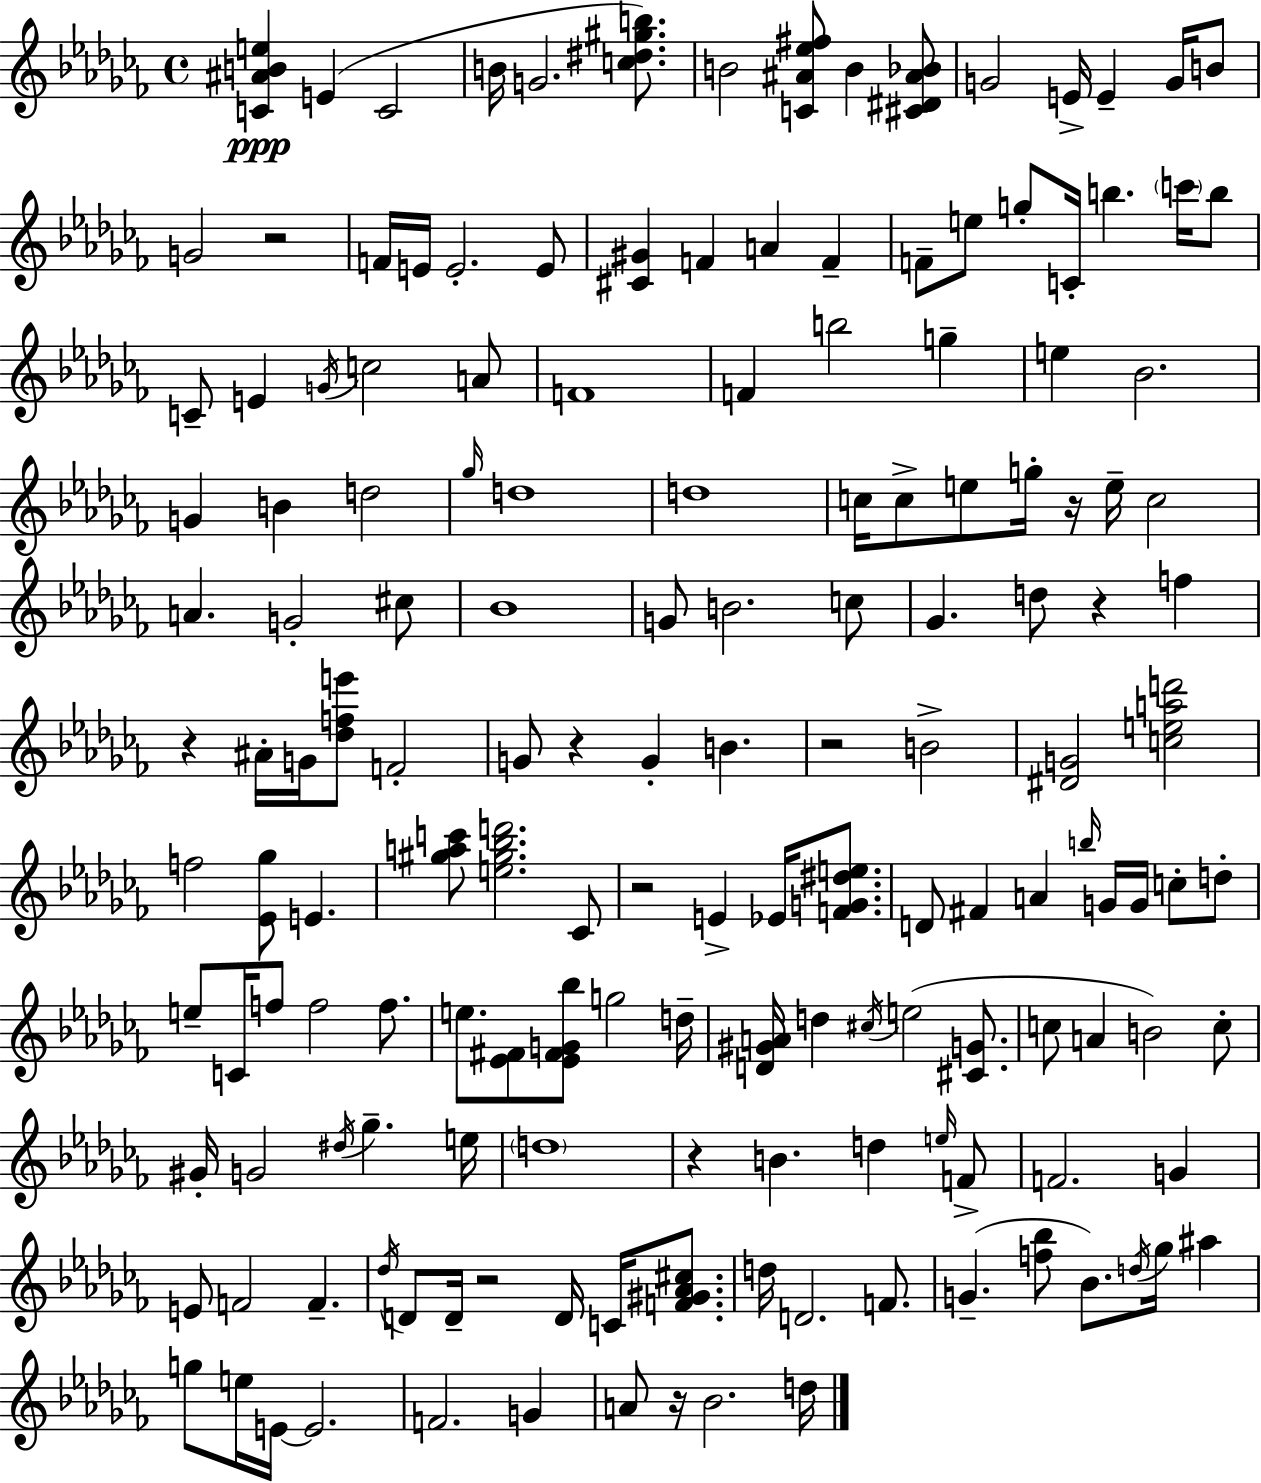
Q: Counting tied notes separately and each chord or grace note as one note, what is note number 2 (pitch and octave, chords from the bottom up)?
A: E4